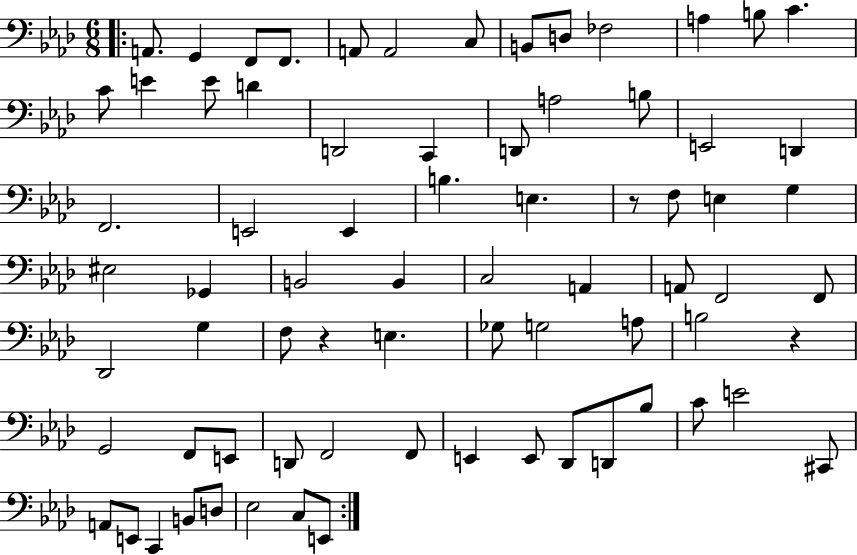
X:1
T:
M:6/8
L:1/8
K:Ab clef=bass
|: =A,,3/2 G,,2 F,, F,,3/2 | =A,, =A,,4 C, | =B,, =D, _F,4 | =A,2 =B, C3 |
C =E2 =E =D2 | =D,,4 C,,2 | =D,, =A,4 =B, | =E,,4 =D,,2 |
F,,6 | =E,,4 =E,,2 | =B,3 =E,3 | z F, =E,2 G,2 |
^E,4 _G,,2 | =B,,4 =B,,2 | C,4 =A,,2 | =A,, F,,4 F,, |
D,,4 G,2 | F, z2 =E,3 | _G, =G,4 =A, | =B,4 z2 |
G,,4 F,, =E,, | =D,, F,,4 F,, | =E,,2 =E,, D,, =D,, B, | C =E4 ^C,, |
=A,, =E,, C,,2 =B,, =D, | E,4 C, =E,, :|